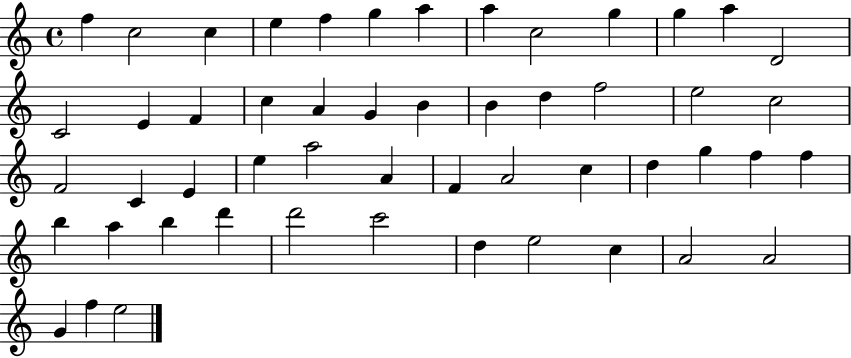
{
  \clef treble
  \time 4/4
  \defaultTimeSignature
  \key c \major
  f''4 c''2 c''4 | e''4 f''4 g''4 a''4 | a''4 c''2 g''4 | g''4 a''4 d'2 | \break c'2 e'4 f'4 | c''4 a'4 g'4 b'4 | b'4 d''4 f''2 | e''2 c''2 | \break f'2 c'4 e'4 | e''4 a''2 a'4 | f'4 a'2 c''4 | d''4 g''4 f''4 f''4 | \break b''4 a''4 b''4 d'''4 | d'''2 c'''2 | d''4 e''2 c''4 | a'2 a'2 | \break g'4 f''4 e''2 | \bar "|."
}